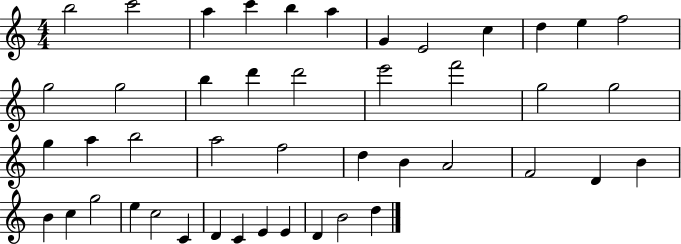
X:1
T:
M:4/4
L:1/8
K:C
b4 c'4 | a2 c'2 b2 a2 | G2 E4 c2 | d2 e2 f4 |
g4 g4 | b2 d'2 d'4 | e'4 f'4 | g4 g4 |
g2 a2 b4 | a4 f4 | d2 B2 A4 | F4 D2 B2 |
B2 c2 g4 | e2 c4 C2 | D2 C2 E2 E2 | D2 B4 d2 |]